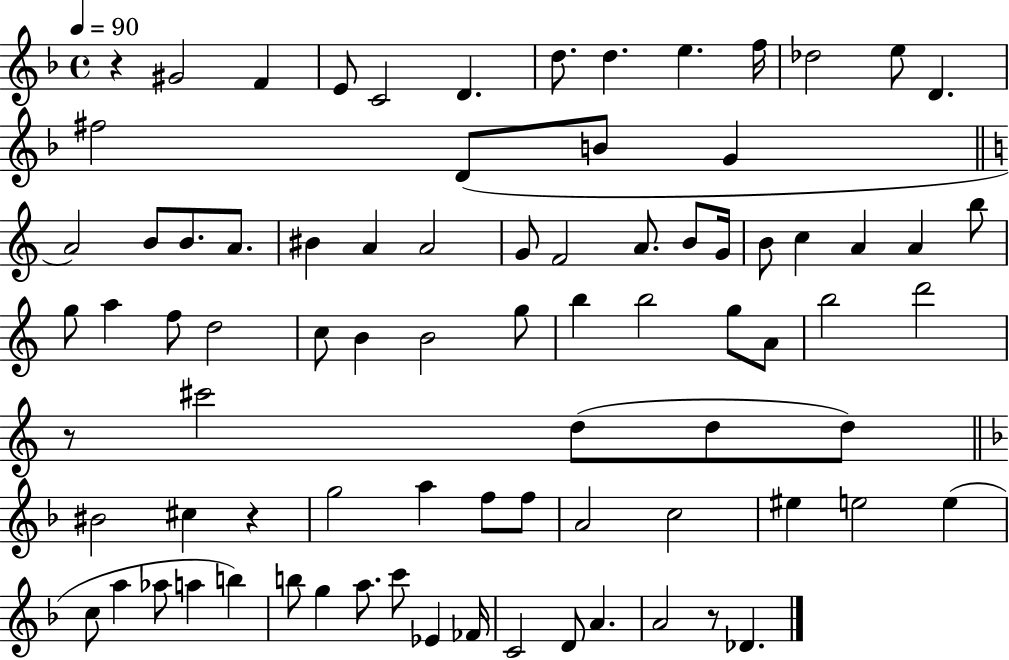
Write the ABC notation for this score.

X:1
T:
M:C
L:1/8
Q:1/4=90
K:F
z2 ^G4 F2 | E C4 D3 | d3/2 d3 e3 f/2 | _d4 e =D3 |
^f4 (D =B G2 ||
K:C
A4) B B3/2 A3/2 | ^B2 A2 A4 | G F4 A3/2 B G/2 | B c2 A2 A2 b |
g a2 f d4 | c B2 B4 g | b2 b4 g A | b4 d'4 |
z ^c'4 (d d d) ||
K:F
^B4 ^c2 z2 | g4 a2 f f | A4 c4 | ^e2 =e4 (=e2 |
c a2 _a =a2 =b2) | =b g2 a3/2 c' _E2 _F/2 | C4 D A3 | A4 z _D3 |]